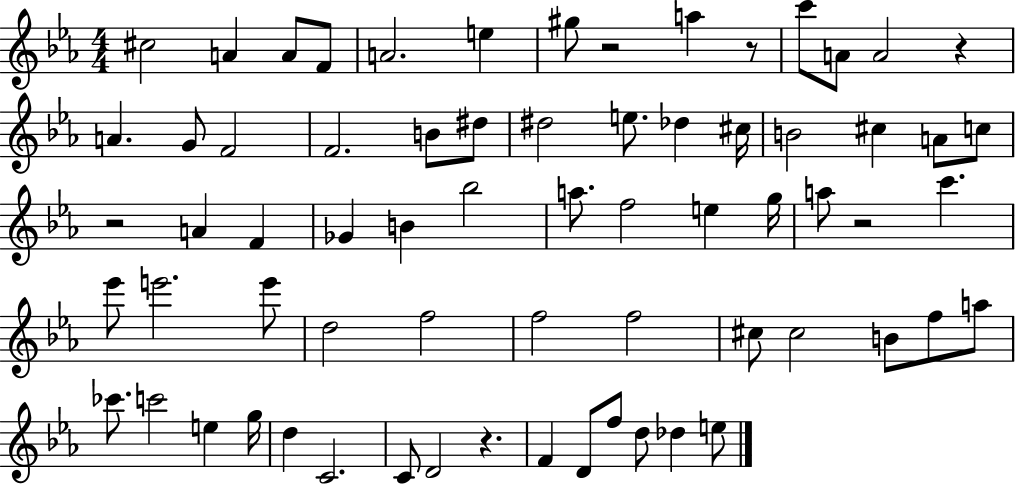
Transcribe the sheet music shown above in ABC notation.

X:1
T:
M:4/4
L:1/8
K:Eb
^c4 =A2 =A F | =A6 =e2 | ^g z4 =a2 z | c' =A =A4 z2 |
=A3 G F4 | F6 =B ^d | ^d4 =e3/2 _d2 ^c/2 | =B4 ^c2 =A =c |
z4 =A2 F2 | _G2 =B2 _b4 | =a3/2 f4 =e2 g/2 | =a z4 c'3 |
e' =e'6 =e' | d4 f4 | f4 f4 | ^c ^c4 =B f =a |
_c'3/2 =c'4 =e2 g/2 | d2 C6 | C D4 z3 | F2 D f d _d2 =e |]